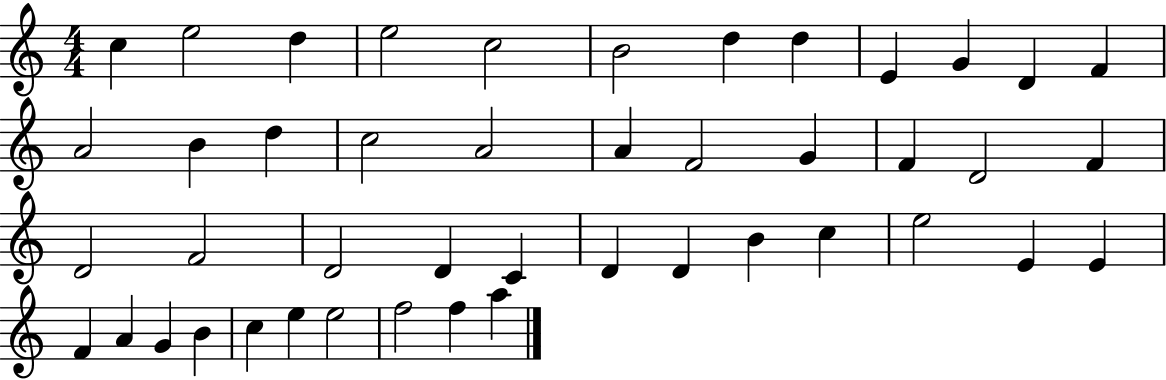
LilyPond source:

{
  \clef treble
  \numericTimeSignature
  \time 4/4
  \key c \major
  c''4 e''2 d''4 | e''2 c''2 | b'2 d''4 d''4 | e'4 g'4 d'4 f'4 | \break a'2 b'4 d''4 | c''2 a'2 | a'4 f'2 g'4 | f'4 d'2 f'4 | \break d'2 f'2 | d'2 d'4 c'4 | d'4 d'4 b'4 c''4 | e''2 e'4 e'4 | \break f'4 a'4 g'4 b'4 | c''4 e''4 e''2 | f''2 f''4 a''4 | \bar "|."
}